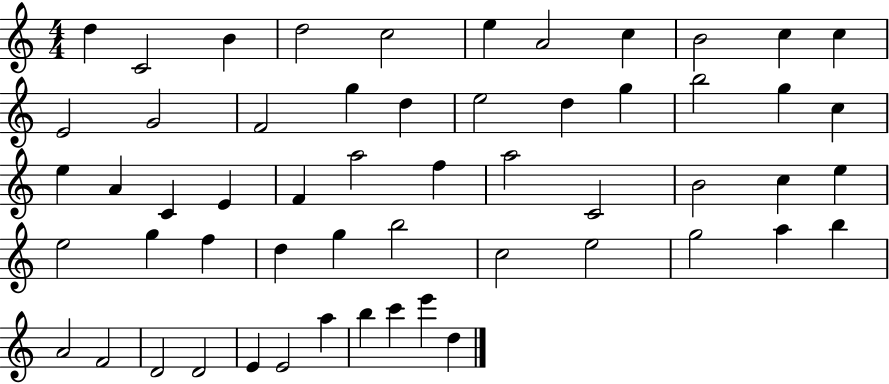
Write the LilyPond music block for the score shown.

{
  \clef treble
  \numericTimeSignature
  \time 4/4
  \key c \major
  d''4 c'2 b'4 | d''2 c''2 | e''4 a'2 c''4 | b'2 c''4 c''4 | \break e'2 g'2 | f'2 g''4 d''4 | e''2 d''4 g''4 | b''2 g''4 c''4 | \break e''4 a'4 c'4 e'4 | f'4 a''2 f''4 | a''2 c'2 | b'2 c''4 e''4 | \break e''2 g''4 f''4 | d''4 g''4 b''2 | c''2 e''2 | g''2 a''4 b''4 | \break a'2 f'2 | d'2 d'2 | e'4 e'2 a''4 | b''4 c'''4 e'''4 d''4 | \break \bar "|."
}